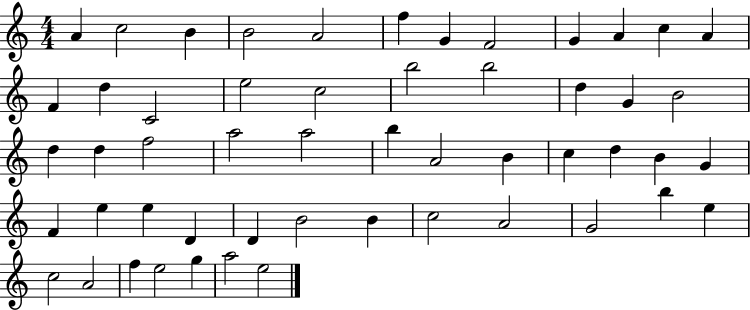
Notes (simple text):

A4/q C5/h B4/q B4/h A4/h F5/q G4/q F4/h G4/q A4/q C5/q A4/q F4/q D5/q C4/h E5/h C5/h B5/h B5/h D5/q G4/q B4/h D5/q D5/q F5/h A5/h A5/h B5/q A4/h B4/q C5/q D5/q B4/q G4/q F4/q E5/q E5/q D4/q D4/q B4/h B4/q C5/h A4/h G4/h B5/q E5/q C5/h A4/h F5/q E5/h G5/q A5/h E5/h